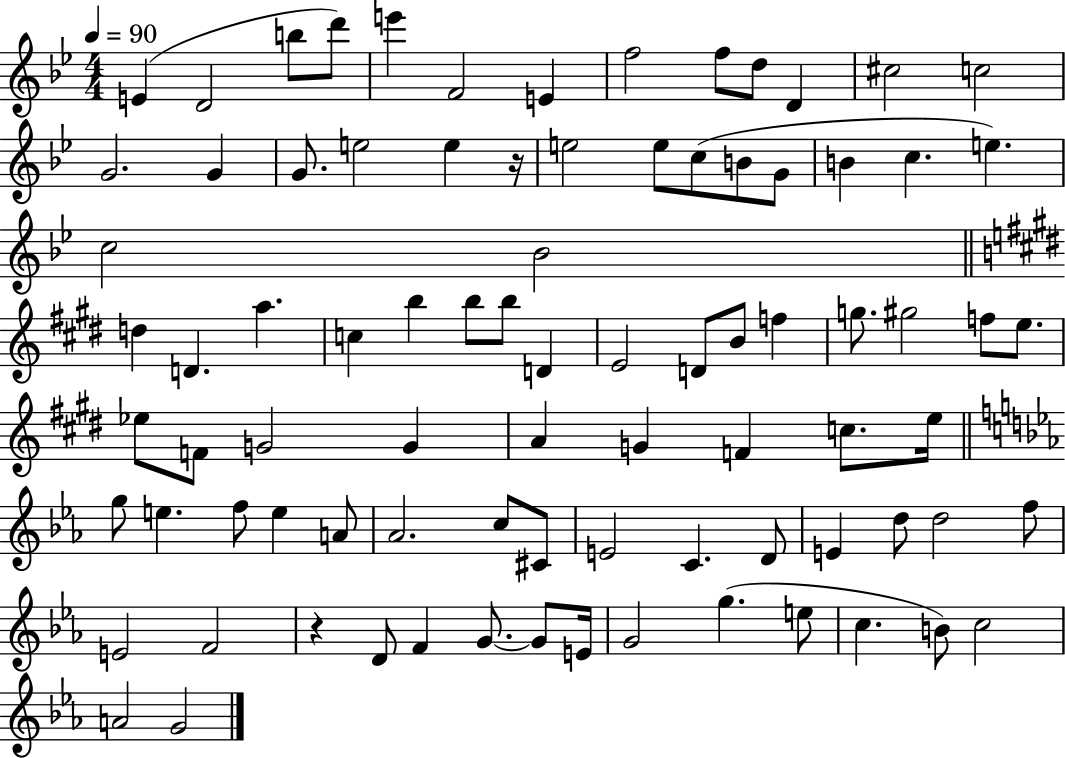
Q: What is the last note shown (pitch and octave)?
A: G4